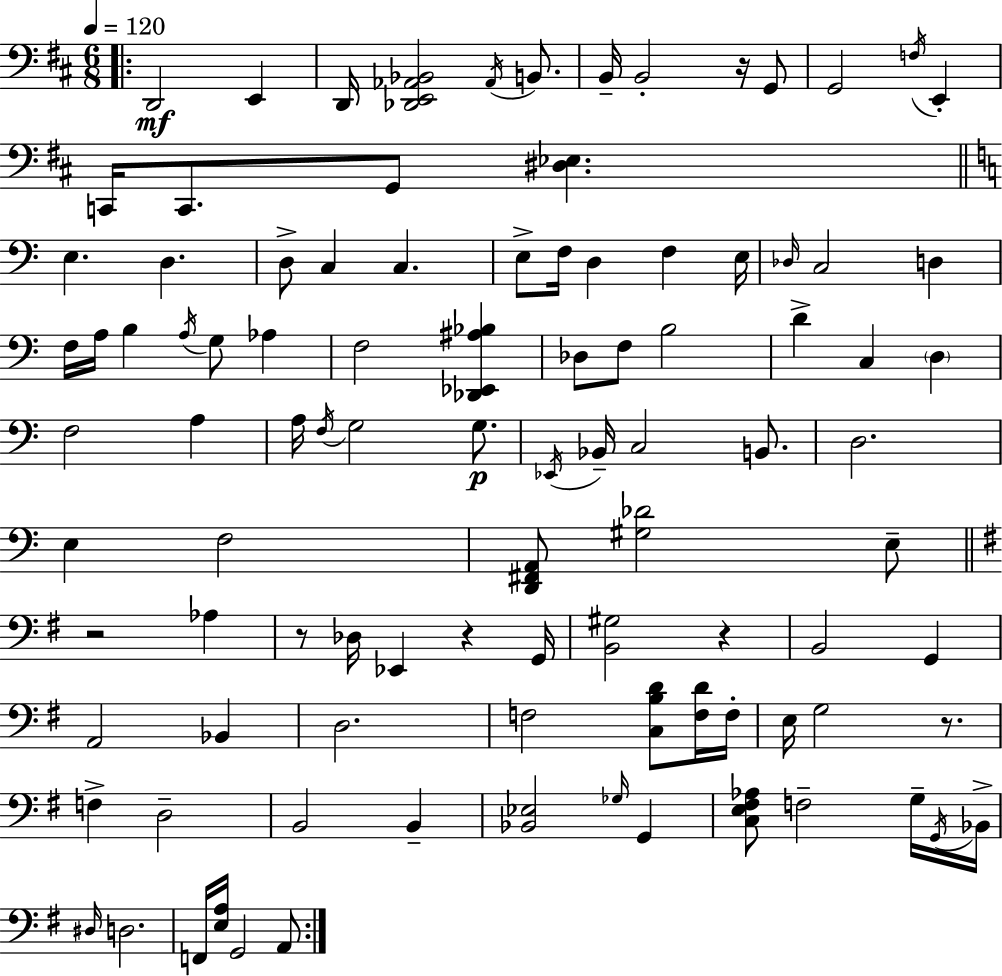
X:1
T:
M:6/8
L:1/8
Q:1/4=120
K:D clef=bass
|: !mf!D,,4 E,,2 | D,,/2 [_D,,E,,_A,,_B,,]4 {/_A,,/2} =B,,3/2 | !tenuto!B,,/2 .B,,4 z/2 G,, | G,,4 {/=F,/2} .E,,2 |
=C,,/2 =C,,3/2 G,, [^D,_E,]3 ||
K:Am clef=bass
E,3 D,3 | !accent!D, C,2 C,3 | !accent!E, F,/2 D,2 F,2 E,/2 | {_D,/2} C,4 =D,2 |
F,/2 A,/2 B,2 {/A,/2} G, _A,2 | F,4 [_D,,_E,,^A,_B,]2 | _D, F, B,4 | !accent!D2 C,2 D,2 |
F,4 A,2 | A,/2 {/F,/2} G,4 !p!G,3/2 | {/_E,,/2} !tenuto!_B,,/2 C,4 =B,,3/2 | D,6 |
E,2 F,4 | [D,,^F,,A,,] [^G,_D]4 !tenuto!E, ||
K:G clef=bass
z4 _A,2 | z _D,/2 _E,,2 z2 G,,/2 | [B,,^G,]4 z2 | B,,4 G,,2 |
A,,4 _B,,2 | D,6 | =F,4 [C,B,D] [=F,D]/2 .=F,/2 | E,/2 G,4 z3/2 |
!accent!=F,2 !tenuto!D,4 | B,,4 !tenuto!B,,2 | [_B,,_E,]4 {_G,/2} =G,,2 | [C,E,F,_A,] !tenuto!=F,4 !tenuto!G,/2 {/G,,/2} !accent!_B,,/2 |
{^D,/2} =D,6 | =F,,/2 [E,A,]/2 G,,4 A,, :|